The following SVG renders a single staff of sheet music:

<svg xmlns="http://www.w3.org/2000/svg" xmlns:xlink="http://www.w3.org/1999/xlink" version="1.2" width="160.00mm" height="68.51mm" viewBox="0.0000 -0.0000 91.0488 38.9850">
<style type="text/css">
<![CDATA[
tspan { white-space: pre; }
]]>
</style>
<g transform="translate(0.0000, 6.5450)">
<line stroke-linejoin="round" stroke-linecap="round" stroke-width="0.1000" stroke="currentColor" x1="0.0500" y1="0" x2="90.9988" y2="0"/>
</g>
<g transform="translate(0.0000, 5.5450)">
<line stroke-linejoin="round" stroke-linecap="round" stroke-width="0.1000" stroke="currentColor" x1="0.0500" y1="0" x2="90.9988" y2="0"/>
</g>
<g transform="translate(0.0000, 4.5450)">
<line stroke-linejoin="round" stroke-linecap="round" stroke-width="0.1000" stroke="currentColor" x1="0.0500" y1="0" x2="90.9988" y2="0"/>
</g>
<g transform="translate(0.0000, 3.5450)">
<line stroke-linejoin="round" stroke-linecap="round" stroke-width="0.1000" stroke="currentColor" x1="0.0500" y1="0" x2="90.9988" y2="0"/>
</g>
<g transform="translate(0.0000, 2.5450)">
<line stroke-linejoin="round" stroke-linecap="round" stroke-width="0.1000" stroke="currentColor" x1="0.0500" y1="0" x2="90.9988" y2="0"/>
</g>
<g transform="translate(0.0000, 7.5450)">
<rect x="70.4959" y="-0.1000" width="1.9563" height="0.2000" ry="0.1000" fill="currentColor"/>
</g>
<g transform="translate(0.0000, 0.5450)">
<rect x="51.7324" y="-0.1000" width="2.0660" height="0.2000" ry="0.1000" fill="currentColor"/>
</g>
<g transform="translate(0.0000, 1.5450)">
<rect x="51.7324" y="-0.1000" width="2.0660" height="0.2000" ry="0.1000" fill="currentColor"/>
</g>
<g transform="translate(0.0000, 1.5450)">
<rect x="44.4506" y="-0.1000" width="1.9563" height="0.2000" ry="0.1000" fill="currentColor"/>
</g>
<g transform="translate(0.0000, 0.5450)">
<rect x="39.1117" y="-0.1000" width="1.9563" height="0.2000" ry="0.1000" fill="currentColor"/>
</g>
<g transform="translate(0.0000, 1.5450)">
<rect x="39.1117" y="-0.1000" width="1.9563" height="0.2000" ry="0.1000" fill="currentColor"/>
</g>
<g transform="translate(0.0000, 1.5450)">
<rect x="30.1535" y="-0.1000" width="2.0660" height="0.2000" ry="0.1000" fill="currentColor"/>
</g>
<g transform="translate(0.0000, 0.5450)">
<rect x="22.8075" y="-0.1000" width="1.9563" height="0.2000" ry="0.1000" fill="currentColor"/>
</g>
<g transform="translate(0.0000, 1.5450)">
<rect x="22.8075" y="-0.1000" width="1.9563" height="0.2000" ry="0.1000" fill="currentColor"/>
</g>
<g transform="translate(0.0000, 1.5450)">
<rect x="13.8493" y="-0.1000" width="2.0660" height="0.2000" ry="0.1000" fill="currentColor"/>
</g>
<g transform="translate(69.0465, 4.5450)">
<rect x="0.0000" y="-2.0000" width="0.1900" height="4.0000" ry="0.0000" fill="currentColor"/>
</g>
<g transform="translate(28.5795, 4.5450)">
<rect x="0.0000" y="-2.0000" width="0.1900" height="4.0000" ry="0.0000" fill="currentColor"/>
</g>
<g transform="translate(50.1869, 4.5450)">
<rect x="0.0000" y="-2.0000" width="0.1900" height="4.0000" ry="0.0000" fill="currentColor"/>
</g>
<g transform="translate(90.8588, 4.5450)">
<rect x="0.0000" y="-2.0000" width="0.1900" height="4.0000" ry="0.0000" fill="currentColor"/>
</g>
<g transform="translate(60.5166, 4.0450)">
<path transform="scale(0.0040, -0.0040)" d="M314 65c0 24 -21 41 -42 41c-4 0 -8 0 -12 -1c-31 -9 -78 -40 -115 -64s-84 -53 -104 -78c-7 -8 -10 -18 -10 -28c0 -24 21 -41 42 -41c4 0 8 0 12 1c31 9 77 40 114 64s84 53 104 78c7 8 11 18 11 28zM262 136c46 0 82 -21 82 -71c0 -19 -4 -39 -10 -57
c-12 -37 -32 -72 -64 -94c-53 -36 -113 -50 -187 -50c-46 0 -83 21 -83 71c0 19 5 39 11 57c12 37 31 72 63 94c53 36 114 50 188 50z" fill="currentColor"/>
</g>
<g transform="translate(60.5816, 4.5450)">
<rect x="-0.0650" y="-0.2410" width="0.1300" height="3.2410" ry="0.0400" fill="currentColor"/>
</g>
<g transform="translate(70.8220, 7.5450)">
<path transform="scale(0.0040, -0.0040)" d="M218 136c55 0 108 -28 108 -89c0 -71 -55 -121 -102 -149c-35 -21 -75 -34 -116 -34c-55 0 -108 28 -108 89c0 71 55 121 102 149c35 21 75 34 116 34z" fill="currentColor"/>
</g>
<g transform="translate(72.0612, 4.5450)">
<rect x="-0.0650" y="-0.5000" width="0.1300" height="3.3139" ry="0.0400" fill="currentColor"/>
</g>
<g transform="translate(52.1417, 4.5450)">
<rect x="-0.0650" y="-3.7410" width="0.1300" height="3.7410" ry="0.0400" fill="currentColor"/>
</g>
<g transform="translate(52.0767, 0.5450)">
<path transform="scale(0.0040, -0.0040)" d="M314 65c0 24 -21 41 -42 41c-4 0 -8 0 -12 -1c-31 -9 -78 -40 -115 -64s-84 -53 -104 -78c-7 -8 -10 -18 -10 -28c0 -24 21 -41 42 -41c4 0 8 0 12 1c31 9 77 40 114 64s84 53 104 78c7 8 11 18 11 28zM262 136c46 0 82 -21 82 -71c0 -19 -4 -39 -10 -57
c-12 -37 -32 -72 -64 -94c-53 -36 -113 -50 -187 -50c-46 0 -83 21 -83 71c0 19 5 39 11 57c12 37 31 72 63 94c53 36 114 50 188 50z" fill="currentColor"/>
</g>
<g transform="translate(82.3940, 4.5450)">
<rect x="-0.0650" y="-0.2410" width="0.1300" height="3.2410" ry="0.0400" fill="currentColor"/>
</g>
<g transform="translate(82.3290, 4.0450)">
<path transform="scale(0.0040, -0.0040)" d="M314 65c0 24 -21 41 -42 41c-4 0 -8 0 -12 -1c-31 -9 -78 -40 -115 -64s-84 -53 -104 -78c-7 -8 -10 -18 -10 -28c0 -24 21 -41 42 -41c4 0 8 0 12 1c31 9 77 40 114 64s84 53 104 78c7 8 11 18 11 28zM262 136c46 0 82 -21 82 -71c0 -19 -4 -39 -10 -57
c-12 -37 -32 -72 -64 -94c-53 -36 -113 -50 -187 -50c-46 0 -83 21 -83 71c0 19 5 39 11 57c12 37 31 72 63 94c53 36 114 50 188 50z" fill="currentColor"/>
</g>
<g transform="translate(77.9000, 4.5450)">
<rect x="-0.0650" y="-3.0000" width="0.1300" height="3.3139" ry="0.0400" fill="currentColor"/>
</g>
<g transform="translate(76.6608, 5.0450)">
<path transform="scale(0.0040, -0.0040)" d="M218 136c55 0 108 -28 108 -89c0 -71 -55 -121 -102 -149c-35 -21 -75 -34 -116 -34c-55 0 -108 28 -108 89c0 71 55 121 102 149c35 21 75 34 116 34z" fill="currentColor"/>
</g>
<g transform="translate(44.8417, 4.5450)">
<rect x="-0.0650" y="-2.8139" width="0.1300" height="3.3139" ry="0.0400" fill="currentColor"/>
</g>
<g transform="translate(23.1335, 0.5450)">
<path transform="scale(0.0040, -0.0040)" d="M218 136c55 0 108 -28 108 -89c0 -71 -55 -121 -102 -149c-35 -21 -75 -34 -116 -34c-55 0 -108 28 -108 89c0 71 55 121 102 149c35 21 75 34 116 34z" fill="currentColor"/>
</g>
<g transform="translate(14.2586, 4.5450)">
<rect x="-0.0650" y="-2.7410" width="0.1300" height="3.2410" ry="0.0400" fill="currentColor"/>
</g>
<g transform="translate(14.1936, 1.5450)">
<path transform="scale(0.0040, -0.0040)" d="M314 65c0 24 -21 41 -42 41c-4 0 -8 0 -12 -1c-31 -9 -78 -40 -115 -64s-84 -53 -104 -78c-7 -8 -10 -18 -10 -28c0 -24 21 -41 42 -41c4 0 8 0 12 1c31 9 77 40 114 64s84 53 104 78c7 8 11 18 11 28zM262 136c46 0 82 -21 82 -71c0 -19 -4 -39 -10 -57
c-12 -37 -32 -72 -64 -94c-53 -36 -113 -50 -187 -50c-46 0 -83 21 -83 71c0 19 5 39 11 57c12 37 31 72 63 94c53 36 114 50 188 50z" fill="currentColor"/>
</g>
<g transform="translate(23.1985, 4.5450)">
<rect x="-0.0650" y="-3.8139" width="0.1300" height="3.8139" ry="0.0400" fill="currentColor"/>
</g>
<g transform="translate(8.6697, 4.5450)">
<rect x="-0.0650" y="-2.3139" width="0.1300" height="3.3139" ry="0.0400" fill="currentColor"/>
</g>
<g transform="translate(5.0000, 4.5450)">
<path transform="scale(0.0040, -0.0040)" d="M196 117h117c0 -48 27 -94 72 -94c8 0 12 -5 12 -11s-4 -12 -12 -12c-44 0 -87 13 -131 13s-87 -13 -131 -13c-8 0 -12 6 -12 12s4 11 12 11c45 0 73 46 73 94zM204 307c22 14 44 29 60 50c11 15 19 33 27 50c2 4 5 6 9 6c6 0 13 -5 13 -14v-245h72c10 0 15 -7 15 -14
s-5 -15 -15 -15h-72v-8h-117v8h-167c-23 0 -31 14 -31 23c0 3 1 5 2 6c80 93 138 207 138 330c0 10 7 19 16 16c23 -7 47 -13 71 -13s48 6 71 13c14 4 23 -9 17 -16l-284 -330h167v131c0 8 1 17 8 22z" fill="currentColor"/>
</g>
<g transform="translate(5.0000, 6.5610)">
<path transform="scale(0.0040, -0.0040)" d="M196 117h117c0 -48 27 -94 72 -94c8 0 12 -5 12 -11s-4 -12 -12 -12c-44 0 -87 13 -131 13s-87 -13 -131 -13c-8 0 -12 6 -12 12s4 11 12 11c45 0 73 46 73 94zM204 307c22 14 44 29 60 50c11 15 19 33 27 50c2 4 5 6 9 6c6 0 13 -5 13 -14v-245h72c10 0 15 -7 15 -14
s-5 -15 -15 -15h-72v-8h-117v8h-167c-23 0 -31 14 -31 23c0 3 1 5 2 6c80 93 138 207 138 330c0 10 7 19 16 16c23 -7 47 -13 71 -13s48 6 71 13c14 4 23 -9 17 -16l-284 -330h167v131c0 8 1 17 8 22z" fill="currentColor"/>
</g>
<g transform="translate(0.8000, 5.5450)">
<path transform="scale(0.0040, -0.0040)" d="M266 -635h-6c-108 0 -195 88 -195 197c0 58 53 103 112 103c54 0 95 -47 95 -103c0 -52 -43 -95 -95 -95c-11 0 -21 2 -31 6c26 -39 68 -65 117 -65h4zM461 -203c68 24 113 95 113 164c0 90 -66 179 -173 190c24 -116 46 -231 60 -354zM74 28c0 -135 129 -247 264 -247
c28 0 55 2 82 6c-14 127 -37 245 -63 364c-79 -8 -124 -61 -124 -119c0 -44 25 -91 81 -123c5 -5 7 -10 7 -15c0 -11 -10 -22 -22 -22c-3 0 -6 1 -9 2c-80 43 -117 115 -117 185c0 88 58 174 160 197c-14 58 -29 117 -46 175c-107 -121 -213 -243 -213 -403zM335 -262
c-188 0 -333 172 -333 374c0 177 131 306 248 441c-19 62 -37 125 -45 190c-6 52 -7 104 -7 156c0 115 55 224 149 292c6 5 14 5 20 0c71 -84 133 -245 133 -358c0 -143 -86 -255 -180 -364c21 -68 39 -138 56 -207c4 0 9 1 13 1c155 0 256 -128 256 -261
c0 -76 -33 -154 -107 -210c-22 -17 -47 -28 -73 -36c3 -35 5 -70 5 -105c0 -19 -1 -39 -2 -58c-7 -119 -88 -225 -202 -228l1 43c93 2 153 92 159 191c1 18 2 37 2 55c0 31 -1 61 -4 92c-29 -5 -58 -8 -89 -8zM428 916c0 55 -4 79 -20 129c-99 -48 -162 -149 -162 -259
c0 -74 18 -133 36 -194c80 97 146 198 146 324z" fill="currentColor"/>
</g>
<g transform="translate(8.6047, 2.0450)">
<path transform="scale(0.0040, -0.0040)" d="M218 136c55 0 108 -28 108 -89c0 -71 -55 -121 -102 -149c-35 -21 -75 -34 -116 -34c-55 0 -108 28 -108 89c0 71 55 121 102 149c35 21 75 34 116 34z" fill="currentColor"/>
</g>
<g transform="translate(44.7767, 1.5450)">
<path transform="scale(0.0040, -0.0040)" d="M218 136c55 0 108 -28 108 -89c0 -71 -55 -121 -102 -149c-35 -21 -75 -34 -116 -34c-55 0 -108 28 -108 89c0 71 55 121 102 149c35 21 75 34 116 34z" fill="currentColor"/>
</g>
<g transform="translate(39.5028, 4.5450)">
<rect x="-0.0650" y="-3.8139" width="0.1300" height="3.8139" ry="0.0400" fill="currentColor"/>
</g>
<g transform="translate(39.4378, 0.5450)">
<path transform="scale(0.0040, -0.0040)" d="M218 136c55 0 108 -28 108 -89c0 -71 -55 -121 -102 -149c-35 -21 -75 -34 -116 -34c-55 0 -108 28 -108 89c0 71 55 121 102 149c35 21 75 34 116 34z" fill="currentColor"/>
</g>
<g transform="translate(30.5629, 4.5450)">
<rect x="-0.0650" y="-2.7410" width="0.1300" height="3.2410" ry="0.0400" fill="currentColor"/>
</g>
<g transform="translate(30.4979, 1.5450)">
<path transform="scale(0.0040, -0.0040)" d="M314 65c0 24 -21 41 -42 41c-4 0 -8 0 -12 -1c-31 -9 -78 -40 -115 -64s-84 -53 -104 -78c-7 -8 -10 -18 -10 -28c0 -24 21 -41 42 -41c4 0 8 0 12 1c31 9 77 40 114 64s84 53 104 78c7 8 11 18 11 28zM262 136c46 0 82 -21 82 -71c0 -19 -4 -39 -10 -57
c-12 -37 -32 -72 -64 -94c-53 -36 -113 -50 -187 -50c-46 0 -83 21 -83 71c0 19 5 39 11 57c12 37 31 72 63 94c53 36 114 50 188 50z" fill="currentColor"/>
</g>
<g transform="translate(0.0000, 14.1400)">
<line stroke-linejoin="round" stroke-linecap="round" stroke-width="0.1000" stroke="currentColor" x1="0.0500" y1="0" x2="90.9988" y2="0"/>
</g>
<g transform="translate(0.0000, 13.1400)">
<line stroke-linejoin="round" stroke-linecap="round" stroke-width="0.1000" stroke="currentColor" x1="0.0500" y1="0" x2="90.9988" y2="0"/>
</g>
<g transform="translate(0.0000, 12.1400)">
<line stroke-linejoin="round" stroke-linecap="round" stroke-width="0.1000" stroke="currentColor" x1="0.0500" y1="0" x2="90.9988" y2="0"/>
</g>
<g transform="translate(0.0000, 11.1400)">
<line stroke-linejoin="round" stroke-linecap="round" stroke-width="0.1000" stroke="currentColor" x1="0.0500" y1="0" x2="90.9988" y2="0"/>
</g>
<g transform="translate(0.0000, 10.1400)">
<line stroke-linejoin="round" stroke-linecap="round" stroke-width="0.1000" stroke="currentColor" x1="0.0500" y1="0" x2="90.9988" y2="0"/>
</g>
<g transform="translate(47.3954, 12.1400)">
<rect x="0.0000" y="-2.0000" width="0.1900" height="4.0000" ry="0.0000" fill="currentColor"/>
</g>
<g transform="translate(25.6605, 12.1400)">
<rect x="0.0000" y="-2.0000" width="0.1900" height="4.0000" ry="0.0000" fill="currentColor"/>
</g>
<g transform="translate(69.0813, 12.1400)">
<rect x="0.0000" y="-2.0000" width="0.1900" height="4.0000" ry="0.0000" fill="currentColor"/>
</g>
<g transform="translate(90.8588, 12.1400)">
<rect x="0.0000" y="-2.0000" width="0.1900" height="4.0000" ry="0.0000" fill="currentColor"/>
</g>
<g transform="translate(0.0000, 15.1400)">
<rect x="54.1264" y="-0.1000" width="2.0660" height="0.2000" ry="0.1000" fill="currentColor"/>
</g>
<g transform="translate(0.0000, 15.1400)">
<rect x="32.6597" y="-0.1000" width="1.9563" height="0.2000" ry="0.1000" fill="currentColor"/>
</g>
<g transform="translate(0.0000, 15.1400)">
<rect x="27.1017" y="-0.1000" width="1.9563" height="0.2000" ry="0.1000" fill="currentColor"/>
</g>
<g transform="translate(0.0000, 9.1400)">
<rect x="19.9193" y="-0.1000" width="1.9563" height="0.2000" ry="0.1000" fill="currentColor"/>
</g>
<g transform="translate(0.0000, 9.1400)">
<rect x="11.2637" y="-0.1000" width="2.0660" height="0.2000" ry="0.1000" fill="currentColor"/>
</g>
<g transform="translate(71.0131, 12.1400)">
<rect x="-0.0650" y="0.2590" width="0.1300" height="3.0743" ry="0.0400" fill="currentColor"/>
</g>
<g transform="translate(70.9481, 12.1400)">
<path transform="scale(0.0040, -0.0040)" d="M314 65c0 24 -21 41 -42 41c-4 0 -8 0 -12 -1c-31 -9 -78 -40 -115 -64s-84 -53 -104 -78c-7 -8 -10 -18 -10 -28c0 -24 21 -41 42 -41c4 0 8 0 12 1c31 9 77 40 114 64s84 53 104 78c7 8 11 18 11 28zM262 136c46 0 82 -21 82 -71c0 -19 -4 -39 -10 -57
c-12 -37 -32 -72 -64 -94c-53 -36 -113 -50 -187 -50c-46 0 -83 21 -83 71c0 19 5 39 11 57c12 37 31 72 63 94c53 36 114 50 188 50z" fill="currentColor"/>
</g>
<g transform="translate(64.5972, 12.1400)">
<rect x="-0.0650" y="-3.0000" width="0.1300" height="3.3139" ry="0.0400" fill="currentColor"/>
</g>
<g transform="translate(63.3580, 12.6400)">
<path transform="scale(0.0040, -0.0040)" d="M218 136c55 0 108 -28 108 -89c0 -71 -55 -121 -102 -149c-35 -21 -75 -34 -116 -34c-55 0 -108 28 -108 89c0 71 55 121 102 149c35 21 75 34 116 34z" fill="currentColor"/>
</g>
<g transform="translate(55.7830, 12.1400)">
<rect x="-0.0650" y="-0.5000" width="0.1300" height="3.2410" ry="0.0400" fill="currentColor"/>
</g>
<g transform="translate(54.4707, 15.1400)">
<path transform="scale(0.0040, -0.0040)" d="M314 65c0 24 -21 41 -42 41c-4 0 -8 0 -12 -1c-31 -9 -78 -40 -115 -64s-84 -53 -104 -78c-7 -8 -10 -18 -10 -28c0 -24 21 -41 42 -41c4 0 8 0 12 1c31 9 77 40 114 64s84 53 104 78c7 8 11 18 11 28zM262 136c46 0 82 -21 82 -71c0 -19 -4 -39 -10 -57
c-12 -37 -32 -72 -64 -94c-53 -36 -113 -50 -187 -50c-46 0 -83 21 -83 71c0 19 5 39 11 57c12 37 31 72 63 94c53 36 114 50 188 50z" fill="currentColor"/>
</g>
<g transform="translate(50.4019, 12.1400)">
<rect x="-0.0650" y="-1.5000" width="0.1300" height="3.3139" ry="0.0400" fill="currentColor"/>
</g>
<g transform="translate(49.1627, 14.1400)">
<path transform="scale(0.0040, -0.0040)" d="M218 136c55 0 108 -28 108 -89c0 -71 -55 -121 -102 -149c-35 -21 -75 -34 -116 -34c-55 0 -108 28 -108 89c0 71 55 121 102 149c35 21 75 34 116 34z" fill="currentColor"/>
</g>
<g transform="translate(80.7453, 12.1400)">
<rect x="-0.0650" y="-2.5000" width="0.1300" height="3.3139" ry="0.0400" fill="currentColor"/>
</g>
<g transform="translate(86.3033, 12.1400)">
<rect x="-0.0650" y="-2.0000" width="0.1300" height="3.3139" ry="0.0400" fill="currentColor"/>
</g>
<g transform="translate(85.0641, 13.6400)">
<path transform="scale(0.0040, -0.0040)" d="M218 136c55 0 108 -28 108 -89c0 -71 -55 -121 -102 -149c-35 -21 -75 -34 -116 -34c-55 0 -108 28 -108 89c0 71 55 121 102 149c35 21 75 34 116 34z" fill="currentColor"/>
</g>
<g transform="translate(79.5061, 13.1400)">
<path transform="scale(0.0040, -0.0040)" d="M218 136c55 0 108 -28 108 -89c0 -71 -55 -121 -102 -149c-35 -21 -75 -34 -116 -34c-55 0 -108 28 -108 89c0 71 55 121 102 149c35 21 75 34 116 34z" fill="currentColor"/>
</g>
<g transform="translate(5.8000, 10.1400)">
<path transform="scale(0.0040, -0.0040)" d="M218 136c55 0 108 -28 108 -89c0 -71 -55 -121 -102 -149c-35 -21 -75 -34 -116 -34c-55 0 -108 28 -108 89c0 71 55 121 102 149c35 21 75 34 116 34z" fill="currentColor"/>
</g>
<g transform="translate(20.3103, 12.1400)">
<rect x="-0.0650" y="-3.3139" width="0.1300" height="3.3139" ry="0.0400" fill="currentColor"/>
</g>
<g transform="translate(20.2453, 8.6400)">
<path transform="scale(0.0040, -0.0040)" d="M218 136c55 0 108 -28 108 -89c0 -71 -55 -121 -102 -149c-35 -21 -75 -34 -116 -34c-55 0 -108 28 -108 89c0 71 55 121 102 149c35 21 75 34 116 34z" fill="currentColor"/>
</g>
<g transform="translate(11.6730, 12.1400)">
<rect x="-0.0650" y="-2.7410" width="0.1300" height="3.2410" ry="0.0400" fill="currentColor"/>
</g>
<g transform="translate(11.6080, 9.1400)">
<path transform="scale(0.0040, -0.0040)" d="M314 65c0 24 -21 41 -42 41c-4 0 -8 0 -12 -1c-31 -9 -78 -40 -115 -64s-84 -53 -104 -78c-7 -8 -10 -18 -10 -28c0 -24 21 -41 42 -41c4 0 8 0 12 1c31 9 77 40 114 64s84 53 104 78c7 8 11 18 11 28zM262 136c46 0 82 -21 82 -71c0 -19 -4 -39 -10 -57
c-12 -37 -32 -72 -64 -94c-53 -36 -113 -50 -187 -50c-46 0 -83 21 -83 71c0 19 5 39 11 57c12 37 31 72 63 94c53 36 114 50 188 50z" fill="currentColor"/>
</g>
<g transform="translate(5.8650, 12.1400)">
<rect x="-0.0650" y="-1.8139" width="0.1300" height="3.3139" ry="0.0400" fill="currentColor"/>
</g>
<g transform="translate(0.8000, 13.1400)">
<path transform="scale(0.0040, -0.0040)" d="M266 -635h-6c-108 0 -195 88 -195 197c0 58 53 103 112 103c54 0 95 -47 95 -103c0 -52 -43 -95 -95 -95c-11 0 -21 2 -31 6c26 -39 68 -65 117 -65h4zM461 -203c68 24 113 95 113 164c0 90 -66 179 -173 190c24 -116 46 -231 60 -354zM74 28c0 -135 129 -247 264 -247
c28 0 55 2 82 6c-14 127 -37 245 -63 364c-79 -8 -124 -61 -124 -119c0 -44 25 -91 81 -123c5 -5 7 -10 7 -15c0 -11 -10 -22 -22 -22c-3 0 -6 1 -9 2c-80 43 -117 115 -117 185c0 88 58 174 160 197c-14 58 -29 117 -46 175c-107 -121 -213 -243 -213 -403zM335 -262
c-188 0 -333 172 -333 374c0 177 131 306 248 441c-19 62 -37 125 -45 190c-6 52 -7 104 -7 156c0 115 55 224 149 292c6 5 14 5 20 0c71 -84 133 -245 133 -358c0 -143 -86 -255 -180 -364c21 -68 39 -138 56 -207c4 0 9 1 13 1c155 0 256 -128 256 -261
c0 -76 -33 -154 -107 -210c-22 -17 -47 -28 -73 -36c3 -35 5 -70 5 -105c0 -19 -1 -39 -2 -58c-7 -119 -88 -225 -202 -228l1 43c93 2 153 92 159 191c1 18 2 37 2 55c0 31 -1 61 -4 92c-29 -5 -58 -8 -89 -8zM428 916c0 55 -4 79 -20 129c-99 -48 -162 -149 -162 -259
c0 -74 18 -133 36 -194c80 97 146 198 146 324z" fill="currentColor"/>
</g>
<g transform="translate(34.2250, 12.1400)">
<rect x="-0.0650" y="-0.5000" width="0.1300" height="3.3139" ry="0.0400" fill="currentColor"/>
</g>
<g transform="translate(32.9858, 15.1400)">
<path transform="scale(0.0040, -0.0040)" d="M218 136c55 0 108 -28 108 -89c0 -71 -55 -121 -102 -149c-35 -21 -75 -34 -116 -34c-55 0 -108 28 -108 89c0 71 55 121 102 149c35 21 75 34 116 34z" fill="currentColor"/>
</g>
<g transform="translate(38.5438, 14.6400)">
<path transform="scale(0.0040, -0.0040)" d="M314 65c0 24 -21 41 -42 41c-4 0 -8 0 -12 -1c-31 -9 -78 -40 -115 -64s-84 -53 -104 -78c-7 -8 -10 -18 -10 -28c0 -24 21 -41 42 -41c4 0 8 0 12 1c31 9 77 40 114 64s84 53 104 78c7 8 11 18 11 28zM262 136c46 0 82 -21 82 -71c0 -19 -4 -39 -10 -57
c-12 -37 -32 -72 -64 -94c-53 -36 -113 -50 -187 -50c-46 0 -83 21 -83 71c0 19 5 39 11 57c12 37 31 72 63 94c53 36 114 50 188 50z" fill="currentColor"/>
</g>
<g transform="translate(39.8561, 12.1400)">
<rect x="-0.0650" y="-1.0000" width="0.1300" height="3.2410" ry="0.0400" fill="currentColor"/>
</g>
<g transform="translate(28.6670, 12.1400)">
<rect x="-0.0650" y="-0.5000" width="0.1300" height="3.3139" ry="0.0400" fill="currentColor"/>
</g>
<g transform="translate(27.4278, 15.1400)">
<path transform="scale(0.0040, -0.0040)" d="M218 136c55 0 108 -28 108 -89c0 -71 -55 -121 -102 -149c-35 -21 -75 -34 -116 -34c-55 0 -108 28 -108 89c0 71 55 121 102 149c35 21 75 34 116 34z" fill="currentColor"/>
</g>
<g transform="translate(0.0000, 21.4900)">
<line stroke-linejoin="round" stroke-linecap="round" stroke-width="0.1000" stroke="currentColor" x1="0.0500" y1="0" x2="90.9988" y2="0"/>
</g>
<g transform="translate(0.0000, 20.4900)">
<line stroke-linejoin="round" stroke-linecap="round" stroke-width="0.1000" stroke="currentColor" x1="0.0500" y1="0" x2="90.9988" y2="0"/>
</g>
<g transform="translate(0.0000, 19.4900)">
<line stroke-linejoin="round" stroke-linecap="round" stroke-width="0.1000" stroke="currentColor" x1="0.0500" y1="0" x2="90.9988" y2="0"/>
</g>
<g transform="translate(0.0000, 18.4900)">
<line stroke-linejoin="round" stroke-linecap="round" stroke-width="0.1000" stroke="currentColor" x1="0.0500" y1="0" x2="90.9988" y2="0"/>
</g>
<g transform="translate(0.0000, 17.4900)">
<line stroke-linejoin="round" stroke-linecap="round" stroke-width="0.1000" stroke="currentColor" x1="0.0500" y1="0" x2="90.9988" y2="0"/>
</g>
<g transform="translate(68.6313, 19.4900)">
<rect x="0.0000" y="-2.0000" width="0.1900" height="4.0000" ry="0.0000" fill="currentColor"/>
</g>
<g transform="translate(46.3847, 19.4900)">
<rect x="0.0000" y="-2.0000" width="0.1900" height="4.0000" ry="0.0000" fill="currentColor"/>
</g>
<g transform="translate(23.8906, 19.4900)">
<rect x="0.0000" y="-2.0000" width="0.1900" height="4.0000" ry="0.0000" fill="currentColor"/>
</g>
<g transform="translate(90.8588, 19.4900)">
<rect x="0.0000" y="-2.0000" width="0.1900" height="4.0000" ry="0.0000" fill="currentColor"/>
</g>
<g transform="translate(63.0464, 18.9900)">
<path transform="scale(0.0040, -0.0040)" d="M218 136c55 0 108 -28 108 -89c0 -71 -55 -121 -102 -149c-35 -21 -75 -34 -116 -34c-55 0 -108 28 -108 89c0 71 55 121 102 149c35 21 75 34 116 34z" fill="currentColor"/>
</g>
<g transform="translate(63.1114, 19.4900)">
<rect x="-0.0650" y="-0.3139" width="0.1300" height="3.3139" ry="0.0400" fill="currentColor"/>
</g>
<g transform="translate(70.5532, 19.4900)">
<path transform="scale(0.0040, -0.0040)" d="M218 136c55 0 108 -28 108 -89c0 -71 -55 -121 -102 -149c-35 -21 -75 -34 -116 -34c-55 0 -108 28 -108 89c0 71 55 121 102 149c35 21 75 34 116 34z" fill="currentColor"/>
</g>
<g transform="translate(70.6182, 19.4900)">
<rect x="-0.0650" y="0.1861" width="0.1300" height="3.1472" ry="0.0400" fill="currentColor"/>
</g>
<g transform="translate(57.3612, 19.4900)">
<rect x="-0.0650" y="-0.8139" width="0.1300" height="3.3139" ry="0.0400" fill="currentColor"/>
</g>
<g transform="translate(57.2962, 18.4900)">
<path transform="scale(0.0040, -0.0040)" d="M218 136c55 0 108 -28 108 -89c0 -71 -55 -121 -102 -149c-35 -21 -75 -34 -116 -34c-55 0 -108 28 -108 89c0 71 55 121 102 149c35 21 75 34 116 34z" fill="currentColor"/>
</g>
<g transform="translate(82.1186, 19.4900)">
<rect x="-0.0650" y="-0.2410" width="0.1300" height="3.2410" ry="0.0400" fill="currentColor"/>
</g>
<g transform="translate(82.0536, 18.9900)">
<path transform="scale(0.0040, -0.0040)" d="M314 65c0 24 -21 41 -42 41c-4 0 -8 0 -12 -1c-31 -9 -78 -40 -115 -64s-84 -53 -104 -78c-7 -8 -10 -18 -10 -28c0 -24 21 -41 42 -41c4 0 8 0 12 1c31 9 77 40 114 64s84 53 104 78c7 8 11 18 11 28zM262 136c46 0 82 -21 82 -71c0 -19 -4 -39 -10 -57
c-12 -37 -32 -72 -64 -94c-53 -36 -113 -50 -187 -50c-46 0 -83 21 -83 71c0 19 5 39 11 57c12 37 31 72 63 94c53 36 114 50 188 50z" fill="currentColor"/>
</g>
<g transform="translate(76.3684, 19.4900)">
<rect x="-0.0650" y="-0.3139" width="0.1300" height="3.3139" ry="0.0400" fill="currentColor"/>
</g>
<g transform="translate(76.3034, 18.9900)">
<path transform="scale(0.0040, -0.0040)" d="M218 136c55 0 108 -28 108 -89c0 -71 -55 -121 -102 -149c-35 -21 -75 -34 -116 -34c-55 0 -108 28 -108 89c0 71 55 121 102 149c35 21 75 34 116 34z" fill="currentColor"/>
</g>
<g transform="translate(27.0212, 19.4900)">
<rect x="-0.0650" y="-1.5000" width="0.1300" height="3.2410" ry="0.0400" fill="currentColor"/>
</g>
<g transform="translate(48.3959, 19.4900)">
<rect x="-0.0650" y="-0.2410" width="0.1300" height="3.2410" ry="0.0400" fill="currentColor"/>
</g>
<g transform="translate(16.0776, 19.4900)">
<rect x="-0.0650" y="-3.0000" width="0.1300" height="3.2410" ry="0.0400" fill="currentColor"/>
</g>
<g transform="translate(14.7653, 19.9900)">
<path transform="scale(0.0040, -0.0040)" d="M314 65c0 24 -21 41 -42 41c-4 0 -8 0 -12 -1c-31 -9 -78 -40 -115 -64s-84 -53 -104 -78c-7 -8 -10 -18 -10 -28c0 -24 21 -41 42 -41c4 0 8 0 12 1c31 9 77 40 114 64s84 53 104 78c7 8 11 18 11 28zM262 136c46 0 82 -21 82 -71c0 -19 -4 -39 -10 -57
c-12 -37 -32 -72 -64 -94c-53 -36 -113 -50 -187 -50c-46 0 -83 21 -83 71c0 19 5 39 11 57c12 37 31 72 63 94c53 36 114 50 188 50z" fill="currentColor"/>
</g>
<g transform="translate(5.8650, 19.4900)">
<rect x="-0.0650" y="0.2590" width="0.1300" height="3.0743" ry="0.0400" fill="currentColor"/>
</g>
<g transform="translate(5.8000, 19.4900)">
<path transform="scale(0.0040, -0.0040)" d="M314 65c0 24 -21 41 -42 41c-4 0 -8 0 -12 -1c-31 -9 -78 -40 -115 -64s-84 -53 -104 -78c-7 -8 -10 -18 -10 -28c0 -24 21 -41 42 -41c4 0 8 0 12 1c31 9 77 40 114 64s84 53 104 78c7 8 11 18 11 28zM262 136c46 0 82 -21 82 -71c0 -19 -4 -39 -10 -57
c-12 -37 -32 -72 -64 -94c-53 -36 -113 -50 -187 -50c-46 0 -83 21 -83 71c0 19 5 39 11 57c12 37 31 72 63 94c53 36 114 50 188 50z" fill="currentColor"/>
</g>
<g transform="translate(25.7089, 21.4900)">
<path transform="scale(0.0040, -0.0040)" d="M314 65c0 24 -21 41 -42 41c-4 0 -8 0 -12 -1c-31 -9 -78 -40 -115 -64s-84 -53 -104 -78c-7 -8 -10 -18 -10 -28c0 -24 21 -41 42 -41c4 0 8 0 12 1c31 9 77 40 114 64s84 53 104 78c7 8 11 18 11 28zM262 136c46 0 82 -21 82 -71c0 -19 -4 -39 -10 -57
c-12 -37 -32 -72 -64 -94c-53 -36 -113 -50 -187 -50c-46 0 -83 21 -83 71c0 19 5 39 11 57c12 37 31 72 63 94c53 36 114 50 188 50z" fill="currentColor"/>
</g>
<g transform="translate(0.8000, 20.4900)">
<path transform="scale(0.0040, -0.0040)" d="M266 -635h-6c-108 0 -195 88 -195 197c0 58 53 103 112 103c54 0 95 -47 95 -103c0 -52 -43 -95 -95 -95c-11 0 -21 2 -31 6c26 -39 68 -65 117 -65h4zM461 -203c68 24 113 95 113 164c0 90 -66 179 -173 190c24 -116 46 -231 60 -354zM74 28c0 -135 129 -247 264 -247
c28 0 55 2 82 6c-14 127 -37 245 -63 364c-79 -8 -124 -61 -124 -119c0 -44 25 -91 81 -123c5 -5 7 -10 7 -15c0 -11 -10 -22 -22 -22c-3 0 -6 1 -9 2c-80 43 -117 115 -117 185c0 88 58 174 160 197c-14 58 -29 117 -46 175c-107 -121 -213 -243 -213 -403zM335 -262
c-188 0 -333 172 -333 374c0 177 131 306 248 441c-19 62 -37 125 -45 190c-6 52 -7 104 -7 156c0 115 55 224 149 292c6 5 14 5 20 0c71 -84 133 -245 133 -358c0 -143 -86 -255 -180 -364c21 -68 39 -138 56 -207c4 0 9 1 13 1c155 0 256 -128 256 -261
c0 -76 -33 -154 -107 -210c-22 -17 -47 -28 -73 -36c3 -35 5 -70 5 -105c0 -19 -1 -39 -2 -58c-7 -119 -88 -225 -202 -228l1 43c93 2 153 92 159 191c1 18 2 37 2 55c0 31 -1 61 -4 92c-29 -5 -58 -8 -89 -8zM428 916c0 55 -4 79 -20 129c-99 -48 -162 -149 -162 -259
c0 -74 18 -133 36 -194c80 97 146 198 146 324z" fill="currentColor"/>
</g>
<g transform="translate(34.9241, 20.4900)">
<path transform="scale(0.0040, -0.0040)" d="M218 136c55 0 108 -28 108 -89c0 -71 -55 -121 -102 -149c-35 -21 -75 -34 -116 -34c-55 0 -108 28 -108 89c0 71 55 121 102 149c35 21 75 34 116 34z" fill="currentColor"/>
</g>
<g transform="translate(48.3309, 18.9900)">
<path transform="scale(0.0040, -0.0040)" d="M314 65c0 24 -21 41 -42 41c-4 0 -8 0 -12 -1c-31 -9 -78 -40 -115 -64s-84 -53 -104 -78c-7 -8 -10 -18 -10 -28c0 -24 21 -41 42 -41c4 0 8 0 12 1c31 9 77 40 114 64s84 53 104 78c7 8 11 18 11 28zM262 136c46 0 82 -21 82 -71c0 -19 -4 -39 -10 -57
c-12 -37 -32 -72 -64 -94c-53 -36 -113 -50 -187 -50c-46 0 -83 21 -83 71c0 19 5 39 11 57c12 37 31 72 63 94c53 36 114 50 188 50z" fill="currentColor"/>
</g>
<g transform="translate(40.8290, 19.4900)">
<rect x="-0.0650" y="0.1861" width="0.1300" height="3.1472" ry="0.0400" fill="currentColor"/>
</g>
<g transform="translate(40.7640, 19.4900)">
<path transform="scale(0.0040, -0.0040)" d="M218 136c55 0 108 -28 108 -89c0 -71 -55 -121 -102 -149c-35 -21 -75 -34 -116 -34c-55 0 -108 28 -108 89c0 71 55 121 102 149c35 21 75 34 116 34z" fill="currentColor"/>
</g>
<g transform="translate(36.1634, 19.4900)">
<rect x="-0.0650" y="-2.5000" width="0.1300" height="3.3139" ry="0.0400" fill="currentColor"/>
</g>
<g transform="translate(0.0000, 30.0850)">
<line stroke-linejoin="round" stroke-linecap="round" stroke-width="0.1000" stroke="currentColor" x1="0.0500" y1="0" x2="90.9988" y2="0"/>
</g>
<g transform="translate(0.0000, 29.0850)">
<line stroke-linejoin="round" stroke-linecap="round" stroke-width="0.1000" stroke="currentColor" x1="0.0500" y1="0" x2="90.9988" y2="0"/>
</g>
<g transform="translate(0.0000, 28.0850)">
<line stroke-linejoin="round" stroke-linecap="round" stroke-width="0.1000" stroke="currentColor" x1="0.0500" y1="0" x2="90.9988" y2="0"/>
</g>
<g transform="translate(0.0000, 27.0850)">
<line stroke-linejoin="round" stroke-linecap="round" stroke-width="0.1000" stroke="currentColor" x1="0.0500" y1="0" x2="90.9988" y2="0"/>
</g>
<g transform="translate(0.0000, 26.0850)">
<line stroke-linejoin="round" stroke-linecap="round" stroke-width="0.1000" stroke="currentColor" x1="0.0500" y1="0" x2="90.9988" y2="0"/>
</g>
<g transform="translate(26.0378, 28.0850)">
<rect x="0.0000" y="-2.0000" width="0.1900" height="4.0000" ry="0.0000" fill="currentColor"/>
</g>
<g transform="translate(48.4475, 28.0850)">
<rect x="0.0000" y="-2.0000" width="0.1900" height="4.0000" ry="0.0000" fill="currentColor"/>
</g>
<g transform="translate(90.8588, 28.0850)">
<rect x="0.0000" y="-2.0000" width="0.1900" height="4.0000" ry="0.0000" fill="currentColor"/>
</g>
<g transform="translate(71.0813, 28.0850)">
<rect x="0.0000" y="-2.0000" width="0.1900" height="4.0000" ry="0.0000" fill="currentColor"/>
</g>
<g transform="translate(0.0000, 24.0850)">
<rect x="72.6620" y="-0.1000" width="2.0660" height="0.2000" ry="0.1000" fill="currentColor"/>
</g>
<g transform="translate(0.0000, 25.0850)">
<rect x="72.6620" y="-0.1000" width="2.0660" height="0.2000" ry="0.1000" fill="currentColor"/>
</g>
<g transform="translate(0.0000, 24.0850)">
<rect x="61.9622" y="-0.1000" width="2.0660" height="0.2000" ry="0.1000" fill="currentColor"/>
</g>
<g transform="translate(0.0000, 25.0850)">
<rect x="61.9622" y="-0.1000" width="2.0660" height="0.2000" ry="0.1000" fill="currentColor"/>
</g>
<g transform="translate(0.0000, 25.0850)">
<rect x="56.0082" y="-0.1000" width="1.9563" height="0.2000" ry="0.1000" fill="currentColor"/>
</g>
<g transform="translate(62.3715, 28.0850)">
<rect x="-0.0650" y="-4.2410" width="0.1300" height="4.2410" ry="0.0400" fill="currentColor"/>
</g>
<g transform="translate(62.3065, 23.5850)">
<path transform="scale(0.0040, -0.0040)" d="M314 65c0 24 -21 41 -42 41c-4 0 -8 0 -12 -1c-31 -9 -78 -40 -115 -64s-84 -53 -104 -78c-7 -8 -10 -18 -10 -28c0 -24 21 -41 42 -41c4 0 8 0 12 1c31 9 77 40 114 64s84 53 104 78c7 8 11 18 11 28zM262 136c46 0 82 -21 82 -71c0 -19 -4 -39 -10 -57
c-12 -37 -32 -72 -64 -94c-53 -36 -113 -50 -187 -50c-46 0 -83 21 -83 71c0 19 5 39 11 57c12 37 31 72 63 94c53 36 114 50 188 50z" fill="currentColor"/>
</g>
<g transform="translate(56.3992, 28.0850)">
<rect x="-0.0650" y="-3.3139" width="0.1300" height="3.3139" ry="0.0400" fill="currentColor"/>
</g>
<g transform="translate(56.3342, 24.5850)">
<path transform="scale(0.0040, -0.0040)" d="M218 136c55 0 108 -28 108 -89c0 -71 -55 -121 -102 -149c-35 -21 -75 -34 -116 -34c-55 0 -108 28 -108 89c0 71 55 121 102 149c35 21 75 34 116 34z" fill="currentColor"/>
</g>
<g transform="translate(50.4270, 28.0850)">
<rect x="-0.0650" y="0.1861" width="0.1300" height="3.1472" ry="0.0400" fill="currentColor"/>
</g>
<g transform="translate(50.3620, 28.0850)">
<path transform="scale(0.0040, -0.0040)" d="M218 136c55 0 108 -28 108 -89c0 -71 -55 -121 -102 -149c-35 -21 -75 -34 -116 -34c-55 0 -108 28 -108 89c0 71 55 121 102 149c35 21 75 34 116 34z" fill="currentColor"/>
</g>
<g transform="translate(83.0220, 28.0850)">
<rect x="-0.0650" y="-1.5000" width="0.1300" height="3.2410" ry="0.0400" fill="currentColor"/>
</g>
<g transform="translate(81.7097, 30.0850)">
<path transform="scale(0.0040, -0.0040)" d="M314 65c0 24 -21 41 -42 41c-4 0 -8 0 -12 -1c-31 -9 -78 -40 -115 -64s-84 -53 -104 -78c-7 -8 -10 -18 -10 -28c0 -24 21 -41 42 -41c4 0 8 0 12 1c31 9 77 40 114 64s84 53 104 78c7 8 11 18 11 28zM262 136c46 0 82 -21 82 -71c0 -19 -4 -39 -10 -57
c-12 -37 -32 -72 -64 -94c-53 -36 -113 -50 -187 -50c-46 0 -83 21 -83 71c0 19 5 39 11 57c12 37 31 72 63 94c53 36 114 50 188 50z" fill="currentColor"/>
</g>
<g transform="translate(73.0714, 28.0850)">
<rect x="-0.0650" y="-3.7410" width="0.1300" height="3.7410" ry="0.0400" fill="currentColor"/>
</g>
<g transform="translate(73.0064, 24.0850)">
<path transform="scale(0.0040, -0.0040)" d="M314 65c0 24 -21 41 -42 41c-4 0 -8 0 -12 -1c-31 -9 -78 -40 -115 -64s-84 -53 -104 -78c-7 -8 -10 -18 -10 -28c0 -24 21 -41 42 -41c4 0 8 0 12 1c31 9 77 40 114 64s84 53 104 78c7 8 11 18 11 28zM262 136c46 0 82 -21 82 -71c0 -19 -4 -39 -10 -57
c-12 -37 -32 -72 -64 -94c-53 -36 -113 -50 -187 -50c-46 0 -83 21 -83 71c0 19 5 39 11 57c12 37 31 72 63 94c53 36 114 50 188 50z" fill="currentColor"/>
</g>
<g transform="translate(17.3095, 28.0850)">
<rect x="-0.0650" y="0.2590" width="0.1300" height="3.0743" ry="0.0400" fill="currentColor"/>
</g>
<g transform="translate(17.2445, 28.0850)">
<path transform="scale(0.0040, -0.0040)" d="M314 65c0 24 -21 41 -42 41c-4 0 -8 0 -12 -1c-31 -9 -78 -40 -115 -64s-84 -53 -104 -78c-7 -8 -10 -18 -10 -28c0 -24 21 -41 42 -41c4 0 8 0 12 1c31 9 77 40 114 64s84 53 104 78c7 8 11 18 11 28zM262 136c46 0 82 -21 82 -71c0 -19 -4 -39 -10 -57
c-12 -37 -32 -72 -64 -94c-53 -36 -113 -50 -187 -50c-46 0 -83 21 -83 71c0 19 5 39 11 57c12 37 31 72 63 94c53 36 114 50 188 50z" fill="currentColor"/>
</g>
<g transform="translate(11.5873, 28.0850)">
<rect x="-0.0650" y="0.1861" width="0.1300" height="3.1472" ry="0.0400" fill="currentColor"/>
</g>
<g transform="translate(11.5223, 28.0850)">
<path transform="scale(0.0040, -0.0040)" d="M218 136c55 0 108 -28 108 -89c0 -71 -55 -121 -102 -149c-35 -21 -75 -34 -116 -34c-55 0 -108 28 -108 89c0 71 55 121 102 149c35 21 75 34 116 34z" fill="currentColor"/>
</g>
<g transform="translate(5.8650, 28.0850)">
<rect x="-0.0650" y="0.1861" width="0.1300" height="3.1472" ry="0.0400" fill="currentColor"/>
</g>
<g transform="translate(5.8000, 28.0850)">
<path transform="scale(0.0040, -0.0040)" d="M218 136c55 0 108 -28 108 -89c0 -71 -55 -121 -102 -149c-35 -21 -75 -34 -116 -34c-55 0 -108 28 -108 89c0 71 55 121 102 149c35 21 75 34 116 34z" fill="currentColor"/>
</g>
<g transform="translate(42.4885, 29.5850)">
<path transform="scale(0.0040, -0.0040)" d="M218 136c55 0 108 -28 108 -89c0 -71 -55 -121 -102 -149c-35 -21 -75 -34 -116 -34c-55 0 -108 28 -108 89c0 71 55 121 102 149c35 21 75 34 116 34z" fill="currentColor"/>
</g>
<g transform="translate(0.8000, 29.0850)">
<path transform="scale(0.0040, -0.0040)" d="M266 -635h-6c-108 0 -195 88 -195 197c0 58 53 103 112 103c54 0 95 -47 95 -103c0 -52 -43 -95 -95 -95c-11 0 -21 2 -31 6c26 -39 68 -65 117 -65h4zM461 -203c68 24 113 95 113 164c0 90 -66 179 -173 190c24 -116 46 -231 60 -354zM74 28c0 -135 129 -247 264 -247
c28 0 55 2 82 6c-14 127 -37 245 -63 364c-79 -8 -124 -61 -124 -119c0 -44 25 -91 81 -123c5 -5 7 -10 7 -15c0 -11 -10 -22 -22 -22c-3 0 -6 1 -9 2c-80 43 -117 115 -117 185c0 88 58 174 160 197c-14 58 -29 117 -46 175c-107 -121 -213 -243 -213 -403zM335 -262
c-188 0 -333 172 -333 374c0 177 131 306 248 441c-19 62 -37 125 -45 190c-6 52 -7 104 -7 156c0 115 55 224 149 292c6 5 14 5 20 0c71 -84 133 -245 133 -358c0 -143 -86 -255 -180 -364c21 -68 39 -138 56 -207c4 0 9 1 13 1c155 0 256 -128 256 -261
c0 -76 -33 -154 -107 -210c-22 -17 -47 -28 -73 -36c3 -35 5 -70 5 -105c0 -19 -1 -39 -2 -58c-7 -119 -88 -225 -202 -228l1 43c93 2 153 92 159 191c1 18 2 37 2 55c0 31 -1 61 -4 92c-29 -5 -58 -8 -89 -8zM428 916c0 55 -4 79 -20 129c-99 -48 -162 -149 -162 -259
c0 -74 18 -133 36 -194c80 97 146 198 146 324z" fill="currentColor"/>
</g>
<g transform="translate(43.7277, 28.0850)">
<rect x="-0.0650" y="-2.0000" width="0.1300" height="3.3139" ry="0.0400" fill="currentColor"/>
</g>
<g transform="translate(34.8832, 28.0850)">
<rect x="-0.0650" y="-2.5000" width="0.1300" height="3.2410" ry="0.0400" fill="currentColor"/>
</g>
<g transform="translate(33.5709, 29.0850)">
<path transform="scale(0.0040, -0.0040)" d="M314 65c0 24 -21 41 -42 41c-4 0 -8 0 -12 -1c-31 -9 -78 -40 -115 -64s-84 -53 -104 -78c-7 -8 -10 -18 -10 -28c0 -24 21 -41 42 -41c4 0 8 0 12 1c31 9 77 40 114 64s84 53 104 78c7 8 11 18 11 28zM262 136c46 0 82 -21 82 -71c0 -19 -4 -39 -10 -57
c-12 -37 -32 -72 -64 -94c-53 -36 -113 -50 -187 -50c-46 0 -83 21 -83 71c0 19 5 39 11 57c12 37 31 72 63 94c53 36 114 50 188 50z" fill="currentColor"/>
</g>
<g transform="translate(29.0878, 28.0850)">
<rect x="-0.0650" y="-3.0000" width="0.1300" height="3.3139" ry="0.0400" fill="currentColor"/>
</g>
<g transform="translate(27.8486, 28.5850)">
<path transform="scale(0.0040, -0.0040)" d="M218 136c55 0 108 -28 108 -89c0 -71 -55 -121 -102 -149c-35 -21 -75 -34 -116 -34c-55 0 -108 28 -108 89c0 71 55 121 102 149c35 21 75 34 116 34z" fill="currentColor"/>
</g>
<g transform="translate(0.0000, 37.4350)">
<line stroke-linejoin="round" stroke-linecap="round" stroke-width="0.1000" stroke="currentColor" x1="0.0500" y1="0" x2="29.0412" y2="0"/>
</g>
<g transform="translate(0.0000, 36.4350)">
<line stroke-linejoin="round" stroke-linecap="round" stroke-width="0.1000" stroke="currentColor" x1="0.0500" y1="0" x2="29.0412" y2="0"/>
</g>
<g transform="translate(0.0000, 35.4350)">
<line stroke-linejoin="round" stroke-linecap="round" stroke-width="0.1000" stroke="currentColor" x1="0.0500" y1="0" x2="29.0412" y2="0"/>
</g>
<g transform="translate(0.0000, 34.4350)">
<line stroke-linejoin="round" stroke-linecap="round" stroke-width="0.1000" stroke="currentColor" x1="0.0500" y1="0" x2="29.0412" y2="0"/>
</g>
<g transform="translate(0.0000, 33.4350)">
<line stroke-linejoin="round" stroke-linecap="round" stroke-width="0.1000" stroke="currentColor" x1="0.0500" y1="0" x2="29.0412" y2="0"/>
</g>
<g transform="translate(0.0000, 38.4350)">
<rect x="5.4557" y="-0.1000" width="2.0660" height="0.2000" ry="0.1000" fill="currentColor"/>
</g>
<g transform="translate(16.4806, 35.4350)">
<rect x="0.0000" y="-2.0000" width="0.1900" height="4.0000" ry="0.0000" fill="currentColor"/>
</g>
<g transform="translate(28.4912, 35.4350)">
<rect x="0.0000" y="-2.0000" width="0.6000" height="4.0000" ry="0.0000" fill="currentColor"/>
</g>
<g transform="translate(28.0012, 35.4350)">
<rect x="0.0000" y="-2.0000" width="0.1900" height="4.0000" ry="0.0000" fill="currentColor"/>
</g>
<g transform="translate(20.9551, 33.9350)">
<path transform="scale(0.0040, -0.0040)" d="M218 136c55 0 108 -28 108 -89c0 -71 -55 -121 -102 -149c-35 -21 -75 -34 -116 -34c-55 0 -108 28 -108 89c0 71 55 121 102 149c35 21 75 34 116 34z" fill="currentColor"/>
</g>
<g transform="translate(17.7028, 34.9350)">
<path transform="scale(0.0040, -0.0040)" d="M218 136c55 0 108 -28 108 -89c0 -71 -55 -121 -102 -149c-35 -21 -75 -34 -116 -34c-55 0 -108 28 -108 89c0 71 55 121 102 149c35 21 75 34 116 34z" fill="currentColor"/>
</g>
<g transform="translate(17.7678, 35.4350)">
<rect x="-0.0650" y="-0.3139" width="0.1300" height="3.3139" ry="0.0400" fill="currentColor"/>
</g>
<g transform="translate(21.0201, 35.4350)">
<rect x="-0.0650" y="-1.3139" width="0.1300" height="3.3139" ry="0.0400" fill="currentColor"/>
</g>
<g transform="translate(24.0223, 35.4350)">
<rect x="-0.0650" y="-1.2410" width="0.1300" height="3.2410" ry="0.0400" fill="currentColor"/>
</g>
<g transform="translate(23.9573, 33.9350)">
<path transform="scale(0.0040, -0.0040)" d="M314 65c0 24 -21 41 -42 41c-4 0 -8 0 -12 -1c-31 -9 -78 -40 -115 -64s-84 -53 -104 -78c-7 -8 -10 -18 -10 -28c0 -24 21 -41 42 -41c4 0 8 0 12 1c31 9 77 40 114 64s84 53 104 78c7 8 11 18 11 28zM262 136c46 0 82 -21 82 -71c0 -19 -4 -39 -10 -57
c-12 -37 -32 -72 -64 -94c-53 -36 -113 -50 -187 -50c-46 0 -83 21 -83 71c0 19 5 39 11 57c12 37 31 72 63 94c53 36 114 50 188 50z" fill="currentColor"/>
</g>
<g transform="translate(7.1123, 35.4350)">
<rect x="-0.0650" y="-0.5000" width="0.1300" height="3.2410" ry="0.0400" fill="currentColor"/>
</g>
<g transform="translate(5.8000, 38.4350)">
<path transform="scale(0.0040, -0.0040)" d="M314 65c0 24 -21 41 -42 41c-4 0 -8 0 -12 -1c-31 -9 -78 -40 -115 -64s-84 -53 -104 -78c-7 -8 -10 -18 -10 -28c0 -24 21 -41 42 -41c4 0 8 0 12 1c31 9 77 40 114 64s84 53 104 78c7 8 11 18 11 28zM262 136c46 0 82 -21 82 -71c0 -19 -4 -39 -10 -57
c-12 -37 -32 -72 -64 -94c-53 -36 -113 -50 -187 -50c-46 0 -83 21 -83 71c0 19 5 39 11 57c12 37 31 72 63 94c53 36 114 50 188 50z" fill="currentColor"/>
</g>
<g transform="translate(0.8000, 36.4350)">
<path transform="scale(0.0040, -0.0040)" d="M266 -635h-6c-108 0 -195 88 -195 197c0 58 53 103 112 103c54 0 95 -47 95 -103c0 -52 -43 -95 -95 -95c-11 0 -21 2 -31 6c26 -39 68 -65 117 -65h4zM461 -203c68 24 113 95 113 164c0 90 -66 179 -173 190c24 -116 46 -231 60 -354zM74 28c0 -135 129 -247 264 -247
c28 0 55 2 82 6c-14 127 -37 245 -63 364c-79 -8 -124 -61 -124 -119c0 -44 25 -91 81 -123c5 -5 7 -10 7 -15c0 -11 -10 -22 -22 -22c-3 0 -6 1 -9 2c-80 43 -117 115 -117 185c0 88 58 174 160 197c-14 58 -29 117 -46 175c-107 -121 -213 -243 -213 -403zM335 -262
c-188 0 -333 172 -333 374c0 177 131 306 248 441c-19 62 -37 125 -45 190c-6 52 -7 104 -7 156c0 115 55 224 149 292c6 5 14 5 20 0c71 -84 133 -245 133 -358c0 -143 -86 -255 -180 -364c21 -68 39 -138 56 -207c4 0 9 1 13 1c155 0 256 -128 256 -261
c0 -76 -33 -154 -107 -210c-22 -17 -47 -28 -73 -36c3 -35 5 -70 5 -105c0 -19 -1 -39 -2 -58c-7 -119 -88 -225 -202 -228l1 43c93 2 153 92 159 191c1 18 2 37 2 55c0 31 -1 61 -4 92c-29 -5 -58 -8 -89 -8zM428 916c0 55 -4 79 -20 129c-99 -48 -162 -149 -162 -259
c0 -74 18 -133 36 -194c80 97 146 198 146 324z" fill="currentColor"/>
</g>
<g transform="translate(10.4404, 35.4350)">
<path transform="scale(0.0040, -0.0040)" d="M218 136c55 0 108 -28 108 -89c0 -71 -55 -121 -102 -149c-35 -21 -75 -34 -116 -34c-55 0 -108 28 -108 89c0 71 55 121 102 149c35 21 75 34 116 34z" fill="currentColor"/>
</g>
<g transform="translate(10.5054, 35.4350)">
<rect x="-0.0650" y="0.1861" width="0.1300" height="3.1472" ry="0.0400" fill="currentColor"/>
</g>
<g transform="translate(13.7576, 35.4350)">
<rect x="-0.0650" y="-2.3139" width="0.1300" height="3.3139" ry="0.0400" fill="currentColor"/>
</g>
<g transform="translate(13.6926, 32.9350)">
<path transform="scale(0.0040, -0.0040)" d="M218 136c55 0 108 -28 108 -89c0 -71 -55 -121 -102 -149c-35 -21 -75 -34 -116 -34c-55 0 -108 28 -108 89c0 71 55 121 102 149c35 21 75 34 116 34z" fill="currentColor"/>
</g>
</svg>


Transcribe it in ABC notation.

X:1
T:
M:4/4
L:1/8
K:C
g2 a4 c'2 | a4 c'2 a2 | c'4 c4 | C2 A2 c4 |
f2 a4 b2 | C2 C2 D4 | E2 C4 A2 | B4 G2 F2 |
B4 A4 | E4 G2 B2 | c4 d2 c2 | B2 c2 c4 |
B2 B2 B4 | A2 G4 F2 | B2 b2 d'4 | c'4 E4 |
C4 B2 g2 | c2 e2 e4 |]